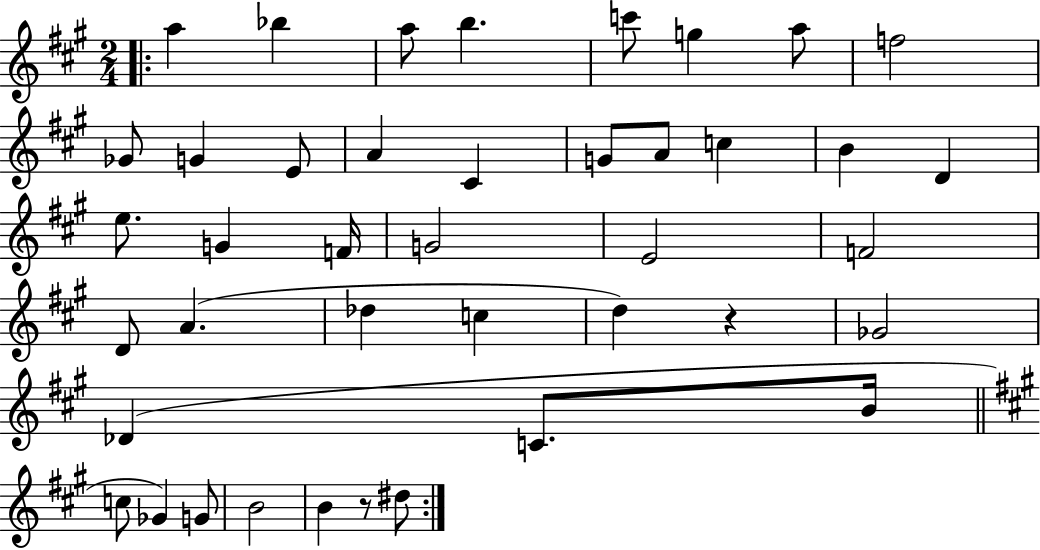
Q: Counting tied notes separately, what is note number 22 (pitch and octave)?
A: G4